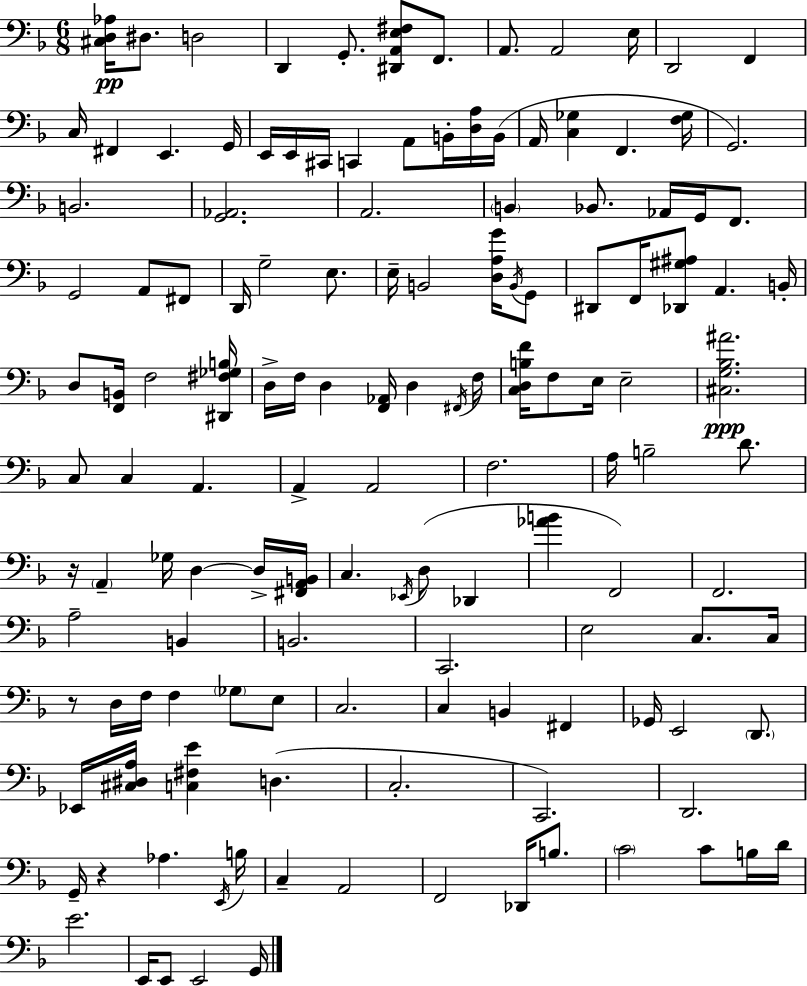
X:1
T:
M:6/8
L:1/8
K:Dm clef=bass
!pp![^C,D,_A,]/2 ^D,3/2 =D,4 | D,,2 .G,,3/2 [^D,,A,,E,^F,] =F,,3/2 | A,,3/2 A,,4 E,/2 | D,,4 F,,2 |
C,/2 ^F,,2 E,,3 G,,/2 | E,,/2 E,,/2 ^C,,/2 =C,,2 A,, .=B,,/2 [D,A,]/2 (=B,,/2 | A,,/2 [C,_G,]2 F,,3 [F,_G,]/2 | G,,6) |
=B,,6 | [G,,_A,,]6 | A,,6 | =B,,2 _B,,3/2 _A,,/2 G,,/2 F,,3/2 |
G,,4 A,, ^F,, | D,,/2 !tenuto!G,4 E,3/2 | !tenuto!E,/2 =B,,4 [D,A,G]/2 {/=B,,/2} G,, | ^D,, F,,/2 [_D,,^G,^A,] =A,,3 .=B,,/2 |
D, [F,,=B,,]/2 F,4 [^D,,^F,_G,=B,]/2 | !accent!D,/2 F,/2 D,2 [F,,_A,,]/2 D,2 {/^F,,/2} =F,/2 | [C,D,=B,F]/2 F, E,/2 !tenuto!E,4 | !ppp![^C,G,B,^A]6 |
C, C,2 A,,3 | !accent!A,,2 A,,4 | F,6 | A,/2 !tenuto!=B,4 D3/2 |
z/2 !tenuto!A,,2 _G,/2 D,2- !accent!D,/2 [^F,,A,,=B,,]/2 | C,3 {/_E,,/2} (D, _D,,2 | [_A=B]2 F,,4) | F,,6 |
!tenuto!A,4 =B,,2 | =B,,6 | C,,6 | E,4 C,3/2 C,/2 |
z D,/2 F,/2 F,2 _G, E, | C,6 | C,2 =B,,2 ^F,,2 | _G,,/2 E,,4 D,,3/2 |
_E,,/2 [^C,^D,A,]/2 [=C,^F,=E]2 (=D,3 | .C,6 | C,,6) | D,,6 |
!tenuto!G,,/2 z2 _A,3 {/E,,/2} =B,/2 | !tenuto!C,2 A,,4 | F,,4 _D,,/2 =B,3/2 | C4 C =B,/2 D/2 |
E6 | E,,/2 E,, E,,4 G,,/2 |]